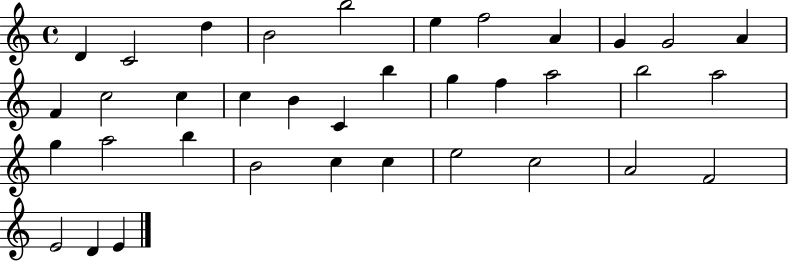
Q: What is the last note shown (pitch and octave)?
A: E4